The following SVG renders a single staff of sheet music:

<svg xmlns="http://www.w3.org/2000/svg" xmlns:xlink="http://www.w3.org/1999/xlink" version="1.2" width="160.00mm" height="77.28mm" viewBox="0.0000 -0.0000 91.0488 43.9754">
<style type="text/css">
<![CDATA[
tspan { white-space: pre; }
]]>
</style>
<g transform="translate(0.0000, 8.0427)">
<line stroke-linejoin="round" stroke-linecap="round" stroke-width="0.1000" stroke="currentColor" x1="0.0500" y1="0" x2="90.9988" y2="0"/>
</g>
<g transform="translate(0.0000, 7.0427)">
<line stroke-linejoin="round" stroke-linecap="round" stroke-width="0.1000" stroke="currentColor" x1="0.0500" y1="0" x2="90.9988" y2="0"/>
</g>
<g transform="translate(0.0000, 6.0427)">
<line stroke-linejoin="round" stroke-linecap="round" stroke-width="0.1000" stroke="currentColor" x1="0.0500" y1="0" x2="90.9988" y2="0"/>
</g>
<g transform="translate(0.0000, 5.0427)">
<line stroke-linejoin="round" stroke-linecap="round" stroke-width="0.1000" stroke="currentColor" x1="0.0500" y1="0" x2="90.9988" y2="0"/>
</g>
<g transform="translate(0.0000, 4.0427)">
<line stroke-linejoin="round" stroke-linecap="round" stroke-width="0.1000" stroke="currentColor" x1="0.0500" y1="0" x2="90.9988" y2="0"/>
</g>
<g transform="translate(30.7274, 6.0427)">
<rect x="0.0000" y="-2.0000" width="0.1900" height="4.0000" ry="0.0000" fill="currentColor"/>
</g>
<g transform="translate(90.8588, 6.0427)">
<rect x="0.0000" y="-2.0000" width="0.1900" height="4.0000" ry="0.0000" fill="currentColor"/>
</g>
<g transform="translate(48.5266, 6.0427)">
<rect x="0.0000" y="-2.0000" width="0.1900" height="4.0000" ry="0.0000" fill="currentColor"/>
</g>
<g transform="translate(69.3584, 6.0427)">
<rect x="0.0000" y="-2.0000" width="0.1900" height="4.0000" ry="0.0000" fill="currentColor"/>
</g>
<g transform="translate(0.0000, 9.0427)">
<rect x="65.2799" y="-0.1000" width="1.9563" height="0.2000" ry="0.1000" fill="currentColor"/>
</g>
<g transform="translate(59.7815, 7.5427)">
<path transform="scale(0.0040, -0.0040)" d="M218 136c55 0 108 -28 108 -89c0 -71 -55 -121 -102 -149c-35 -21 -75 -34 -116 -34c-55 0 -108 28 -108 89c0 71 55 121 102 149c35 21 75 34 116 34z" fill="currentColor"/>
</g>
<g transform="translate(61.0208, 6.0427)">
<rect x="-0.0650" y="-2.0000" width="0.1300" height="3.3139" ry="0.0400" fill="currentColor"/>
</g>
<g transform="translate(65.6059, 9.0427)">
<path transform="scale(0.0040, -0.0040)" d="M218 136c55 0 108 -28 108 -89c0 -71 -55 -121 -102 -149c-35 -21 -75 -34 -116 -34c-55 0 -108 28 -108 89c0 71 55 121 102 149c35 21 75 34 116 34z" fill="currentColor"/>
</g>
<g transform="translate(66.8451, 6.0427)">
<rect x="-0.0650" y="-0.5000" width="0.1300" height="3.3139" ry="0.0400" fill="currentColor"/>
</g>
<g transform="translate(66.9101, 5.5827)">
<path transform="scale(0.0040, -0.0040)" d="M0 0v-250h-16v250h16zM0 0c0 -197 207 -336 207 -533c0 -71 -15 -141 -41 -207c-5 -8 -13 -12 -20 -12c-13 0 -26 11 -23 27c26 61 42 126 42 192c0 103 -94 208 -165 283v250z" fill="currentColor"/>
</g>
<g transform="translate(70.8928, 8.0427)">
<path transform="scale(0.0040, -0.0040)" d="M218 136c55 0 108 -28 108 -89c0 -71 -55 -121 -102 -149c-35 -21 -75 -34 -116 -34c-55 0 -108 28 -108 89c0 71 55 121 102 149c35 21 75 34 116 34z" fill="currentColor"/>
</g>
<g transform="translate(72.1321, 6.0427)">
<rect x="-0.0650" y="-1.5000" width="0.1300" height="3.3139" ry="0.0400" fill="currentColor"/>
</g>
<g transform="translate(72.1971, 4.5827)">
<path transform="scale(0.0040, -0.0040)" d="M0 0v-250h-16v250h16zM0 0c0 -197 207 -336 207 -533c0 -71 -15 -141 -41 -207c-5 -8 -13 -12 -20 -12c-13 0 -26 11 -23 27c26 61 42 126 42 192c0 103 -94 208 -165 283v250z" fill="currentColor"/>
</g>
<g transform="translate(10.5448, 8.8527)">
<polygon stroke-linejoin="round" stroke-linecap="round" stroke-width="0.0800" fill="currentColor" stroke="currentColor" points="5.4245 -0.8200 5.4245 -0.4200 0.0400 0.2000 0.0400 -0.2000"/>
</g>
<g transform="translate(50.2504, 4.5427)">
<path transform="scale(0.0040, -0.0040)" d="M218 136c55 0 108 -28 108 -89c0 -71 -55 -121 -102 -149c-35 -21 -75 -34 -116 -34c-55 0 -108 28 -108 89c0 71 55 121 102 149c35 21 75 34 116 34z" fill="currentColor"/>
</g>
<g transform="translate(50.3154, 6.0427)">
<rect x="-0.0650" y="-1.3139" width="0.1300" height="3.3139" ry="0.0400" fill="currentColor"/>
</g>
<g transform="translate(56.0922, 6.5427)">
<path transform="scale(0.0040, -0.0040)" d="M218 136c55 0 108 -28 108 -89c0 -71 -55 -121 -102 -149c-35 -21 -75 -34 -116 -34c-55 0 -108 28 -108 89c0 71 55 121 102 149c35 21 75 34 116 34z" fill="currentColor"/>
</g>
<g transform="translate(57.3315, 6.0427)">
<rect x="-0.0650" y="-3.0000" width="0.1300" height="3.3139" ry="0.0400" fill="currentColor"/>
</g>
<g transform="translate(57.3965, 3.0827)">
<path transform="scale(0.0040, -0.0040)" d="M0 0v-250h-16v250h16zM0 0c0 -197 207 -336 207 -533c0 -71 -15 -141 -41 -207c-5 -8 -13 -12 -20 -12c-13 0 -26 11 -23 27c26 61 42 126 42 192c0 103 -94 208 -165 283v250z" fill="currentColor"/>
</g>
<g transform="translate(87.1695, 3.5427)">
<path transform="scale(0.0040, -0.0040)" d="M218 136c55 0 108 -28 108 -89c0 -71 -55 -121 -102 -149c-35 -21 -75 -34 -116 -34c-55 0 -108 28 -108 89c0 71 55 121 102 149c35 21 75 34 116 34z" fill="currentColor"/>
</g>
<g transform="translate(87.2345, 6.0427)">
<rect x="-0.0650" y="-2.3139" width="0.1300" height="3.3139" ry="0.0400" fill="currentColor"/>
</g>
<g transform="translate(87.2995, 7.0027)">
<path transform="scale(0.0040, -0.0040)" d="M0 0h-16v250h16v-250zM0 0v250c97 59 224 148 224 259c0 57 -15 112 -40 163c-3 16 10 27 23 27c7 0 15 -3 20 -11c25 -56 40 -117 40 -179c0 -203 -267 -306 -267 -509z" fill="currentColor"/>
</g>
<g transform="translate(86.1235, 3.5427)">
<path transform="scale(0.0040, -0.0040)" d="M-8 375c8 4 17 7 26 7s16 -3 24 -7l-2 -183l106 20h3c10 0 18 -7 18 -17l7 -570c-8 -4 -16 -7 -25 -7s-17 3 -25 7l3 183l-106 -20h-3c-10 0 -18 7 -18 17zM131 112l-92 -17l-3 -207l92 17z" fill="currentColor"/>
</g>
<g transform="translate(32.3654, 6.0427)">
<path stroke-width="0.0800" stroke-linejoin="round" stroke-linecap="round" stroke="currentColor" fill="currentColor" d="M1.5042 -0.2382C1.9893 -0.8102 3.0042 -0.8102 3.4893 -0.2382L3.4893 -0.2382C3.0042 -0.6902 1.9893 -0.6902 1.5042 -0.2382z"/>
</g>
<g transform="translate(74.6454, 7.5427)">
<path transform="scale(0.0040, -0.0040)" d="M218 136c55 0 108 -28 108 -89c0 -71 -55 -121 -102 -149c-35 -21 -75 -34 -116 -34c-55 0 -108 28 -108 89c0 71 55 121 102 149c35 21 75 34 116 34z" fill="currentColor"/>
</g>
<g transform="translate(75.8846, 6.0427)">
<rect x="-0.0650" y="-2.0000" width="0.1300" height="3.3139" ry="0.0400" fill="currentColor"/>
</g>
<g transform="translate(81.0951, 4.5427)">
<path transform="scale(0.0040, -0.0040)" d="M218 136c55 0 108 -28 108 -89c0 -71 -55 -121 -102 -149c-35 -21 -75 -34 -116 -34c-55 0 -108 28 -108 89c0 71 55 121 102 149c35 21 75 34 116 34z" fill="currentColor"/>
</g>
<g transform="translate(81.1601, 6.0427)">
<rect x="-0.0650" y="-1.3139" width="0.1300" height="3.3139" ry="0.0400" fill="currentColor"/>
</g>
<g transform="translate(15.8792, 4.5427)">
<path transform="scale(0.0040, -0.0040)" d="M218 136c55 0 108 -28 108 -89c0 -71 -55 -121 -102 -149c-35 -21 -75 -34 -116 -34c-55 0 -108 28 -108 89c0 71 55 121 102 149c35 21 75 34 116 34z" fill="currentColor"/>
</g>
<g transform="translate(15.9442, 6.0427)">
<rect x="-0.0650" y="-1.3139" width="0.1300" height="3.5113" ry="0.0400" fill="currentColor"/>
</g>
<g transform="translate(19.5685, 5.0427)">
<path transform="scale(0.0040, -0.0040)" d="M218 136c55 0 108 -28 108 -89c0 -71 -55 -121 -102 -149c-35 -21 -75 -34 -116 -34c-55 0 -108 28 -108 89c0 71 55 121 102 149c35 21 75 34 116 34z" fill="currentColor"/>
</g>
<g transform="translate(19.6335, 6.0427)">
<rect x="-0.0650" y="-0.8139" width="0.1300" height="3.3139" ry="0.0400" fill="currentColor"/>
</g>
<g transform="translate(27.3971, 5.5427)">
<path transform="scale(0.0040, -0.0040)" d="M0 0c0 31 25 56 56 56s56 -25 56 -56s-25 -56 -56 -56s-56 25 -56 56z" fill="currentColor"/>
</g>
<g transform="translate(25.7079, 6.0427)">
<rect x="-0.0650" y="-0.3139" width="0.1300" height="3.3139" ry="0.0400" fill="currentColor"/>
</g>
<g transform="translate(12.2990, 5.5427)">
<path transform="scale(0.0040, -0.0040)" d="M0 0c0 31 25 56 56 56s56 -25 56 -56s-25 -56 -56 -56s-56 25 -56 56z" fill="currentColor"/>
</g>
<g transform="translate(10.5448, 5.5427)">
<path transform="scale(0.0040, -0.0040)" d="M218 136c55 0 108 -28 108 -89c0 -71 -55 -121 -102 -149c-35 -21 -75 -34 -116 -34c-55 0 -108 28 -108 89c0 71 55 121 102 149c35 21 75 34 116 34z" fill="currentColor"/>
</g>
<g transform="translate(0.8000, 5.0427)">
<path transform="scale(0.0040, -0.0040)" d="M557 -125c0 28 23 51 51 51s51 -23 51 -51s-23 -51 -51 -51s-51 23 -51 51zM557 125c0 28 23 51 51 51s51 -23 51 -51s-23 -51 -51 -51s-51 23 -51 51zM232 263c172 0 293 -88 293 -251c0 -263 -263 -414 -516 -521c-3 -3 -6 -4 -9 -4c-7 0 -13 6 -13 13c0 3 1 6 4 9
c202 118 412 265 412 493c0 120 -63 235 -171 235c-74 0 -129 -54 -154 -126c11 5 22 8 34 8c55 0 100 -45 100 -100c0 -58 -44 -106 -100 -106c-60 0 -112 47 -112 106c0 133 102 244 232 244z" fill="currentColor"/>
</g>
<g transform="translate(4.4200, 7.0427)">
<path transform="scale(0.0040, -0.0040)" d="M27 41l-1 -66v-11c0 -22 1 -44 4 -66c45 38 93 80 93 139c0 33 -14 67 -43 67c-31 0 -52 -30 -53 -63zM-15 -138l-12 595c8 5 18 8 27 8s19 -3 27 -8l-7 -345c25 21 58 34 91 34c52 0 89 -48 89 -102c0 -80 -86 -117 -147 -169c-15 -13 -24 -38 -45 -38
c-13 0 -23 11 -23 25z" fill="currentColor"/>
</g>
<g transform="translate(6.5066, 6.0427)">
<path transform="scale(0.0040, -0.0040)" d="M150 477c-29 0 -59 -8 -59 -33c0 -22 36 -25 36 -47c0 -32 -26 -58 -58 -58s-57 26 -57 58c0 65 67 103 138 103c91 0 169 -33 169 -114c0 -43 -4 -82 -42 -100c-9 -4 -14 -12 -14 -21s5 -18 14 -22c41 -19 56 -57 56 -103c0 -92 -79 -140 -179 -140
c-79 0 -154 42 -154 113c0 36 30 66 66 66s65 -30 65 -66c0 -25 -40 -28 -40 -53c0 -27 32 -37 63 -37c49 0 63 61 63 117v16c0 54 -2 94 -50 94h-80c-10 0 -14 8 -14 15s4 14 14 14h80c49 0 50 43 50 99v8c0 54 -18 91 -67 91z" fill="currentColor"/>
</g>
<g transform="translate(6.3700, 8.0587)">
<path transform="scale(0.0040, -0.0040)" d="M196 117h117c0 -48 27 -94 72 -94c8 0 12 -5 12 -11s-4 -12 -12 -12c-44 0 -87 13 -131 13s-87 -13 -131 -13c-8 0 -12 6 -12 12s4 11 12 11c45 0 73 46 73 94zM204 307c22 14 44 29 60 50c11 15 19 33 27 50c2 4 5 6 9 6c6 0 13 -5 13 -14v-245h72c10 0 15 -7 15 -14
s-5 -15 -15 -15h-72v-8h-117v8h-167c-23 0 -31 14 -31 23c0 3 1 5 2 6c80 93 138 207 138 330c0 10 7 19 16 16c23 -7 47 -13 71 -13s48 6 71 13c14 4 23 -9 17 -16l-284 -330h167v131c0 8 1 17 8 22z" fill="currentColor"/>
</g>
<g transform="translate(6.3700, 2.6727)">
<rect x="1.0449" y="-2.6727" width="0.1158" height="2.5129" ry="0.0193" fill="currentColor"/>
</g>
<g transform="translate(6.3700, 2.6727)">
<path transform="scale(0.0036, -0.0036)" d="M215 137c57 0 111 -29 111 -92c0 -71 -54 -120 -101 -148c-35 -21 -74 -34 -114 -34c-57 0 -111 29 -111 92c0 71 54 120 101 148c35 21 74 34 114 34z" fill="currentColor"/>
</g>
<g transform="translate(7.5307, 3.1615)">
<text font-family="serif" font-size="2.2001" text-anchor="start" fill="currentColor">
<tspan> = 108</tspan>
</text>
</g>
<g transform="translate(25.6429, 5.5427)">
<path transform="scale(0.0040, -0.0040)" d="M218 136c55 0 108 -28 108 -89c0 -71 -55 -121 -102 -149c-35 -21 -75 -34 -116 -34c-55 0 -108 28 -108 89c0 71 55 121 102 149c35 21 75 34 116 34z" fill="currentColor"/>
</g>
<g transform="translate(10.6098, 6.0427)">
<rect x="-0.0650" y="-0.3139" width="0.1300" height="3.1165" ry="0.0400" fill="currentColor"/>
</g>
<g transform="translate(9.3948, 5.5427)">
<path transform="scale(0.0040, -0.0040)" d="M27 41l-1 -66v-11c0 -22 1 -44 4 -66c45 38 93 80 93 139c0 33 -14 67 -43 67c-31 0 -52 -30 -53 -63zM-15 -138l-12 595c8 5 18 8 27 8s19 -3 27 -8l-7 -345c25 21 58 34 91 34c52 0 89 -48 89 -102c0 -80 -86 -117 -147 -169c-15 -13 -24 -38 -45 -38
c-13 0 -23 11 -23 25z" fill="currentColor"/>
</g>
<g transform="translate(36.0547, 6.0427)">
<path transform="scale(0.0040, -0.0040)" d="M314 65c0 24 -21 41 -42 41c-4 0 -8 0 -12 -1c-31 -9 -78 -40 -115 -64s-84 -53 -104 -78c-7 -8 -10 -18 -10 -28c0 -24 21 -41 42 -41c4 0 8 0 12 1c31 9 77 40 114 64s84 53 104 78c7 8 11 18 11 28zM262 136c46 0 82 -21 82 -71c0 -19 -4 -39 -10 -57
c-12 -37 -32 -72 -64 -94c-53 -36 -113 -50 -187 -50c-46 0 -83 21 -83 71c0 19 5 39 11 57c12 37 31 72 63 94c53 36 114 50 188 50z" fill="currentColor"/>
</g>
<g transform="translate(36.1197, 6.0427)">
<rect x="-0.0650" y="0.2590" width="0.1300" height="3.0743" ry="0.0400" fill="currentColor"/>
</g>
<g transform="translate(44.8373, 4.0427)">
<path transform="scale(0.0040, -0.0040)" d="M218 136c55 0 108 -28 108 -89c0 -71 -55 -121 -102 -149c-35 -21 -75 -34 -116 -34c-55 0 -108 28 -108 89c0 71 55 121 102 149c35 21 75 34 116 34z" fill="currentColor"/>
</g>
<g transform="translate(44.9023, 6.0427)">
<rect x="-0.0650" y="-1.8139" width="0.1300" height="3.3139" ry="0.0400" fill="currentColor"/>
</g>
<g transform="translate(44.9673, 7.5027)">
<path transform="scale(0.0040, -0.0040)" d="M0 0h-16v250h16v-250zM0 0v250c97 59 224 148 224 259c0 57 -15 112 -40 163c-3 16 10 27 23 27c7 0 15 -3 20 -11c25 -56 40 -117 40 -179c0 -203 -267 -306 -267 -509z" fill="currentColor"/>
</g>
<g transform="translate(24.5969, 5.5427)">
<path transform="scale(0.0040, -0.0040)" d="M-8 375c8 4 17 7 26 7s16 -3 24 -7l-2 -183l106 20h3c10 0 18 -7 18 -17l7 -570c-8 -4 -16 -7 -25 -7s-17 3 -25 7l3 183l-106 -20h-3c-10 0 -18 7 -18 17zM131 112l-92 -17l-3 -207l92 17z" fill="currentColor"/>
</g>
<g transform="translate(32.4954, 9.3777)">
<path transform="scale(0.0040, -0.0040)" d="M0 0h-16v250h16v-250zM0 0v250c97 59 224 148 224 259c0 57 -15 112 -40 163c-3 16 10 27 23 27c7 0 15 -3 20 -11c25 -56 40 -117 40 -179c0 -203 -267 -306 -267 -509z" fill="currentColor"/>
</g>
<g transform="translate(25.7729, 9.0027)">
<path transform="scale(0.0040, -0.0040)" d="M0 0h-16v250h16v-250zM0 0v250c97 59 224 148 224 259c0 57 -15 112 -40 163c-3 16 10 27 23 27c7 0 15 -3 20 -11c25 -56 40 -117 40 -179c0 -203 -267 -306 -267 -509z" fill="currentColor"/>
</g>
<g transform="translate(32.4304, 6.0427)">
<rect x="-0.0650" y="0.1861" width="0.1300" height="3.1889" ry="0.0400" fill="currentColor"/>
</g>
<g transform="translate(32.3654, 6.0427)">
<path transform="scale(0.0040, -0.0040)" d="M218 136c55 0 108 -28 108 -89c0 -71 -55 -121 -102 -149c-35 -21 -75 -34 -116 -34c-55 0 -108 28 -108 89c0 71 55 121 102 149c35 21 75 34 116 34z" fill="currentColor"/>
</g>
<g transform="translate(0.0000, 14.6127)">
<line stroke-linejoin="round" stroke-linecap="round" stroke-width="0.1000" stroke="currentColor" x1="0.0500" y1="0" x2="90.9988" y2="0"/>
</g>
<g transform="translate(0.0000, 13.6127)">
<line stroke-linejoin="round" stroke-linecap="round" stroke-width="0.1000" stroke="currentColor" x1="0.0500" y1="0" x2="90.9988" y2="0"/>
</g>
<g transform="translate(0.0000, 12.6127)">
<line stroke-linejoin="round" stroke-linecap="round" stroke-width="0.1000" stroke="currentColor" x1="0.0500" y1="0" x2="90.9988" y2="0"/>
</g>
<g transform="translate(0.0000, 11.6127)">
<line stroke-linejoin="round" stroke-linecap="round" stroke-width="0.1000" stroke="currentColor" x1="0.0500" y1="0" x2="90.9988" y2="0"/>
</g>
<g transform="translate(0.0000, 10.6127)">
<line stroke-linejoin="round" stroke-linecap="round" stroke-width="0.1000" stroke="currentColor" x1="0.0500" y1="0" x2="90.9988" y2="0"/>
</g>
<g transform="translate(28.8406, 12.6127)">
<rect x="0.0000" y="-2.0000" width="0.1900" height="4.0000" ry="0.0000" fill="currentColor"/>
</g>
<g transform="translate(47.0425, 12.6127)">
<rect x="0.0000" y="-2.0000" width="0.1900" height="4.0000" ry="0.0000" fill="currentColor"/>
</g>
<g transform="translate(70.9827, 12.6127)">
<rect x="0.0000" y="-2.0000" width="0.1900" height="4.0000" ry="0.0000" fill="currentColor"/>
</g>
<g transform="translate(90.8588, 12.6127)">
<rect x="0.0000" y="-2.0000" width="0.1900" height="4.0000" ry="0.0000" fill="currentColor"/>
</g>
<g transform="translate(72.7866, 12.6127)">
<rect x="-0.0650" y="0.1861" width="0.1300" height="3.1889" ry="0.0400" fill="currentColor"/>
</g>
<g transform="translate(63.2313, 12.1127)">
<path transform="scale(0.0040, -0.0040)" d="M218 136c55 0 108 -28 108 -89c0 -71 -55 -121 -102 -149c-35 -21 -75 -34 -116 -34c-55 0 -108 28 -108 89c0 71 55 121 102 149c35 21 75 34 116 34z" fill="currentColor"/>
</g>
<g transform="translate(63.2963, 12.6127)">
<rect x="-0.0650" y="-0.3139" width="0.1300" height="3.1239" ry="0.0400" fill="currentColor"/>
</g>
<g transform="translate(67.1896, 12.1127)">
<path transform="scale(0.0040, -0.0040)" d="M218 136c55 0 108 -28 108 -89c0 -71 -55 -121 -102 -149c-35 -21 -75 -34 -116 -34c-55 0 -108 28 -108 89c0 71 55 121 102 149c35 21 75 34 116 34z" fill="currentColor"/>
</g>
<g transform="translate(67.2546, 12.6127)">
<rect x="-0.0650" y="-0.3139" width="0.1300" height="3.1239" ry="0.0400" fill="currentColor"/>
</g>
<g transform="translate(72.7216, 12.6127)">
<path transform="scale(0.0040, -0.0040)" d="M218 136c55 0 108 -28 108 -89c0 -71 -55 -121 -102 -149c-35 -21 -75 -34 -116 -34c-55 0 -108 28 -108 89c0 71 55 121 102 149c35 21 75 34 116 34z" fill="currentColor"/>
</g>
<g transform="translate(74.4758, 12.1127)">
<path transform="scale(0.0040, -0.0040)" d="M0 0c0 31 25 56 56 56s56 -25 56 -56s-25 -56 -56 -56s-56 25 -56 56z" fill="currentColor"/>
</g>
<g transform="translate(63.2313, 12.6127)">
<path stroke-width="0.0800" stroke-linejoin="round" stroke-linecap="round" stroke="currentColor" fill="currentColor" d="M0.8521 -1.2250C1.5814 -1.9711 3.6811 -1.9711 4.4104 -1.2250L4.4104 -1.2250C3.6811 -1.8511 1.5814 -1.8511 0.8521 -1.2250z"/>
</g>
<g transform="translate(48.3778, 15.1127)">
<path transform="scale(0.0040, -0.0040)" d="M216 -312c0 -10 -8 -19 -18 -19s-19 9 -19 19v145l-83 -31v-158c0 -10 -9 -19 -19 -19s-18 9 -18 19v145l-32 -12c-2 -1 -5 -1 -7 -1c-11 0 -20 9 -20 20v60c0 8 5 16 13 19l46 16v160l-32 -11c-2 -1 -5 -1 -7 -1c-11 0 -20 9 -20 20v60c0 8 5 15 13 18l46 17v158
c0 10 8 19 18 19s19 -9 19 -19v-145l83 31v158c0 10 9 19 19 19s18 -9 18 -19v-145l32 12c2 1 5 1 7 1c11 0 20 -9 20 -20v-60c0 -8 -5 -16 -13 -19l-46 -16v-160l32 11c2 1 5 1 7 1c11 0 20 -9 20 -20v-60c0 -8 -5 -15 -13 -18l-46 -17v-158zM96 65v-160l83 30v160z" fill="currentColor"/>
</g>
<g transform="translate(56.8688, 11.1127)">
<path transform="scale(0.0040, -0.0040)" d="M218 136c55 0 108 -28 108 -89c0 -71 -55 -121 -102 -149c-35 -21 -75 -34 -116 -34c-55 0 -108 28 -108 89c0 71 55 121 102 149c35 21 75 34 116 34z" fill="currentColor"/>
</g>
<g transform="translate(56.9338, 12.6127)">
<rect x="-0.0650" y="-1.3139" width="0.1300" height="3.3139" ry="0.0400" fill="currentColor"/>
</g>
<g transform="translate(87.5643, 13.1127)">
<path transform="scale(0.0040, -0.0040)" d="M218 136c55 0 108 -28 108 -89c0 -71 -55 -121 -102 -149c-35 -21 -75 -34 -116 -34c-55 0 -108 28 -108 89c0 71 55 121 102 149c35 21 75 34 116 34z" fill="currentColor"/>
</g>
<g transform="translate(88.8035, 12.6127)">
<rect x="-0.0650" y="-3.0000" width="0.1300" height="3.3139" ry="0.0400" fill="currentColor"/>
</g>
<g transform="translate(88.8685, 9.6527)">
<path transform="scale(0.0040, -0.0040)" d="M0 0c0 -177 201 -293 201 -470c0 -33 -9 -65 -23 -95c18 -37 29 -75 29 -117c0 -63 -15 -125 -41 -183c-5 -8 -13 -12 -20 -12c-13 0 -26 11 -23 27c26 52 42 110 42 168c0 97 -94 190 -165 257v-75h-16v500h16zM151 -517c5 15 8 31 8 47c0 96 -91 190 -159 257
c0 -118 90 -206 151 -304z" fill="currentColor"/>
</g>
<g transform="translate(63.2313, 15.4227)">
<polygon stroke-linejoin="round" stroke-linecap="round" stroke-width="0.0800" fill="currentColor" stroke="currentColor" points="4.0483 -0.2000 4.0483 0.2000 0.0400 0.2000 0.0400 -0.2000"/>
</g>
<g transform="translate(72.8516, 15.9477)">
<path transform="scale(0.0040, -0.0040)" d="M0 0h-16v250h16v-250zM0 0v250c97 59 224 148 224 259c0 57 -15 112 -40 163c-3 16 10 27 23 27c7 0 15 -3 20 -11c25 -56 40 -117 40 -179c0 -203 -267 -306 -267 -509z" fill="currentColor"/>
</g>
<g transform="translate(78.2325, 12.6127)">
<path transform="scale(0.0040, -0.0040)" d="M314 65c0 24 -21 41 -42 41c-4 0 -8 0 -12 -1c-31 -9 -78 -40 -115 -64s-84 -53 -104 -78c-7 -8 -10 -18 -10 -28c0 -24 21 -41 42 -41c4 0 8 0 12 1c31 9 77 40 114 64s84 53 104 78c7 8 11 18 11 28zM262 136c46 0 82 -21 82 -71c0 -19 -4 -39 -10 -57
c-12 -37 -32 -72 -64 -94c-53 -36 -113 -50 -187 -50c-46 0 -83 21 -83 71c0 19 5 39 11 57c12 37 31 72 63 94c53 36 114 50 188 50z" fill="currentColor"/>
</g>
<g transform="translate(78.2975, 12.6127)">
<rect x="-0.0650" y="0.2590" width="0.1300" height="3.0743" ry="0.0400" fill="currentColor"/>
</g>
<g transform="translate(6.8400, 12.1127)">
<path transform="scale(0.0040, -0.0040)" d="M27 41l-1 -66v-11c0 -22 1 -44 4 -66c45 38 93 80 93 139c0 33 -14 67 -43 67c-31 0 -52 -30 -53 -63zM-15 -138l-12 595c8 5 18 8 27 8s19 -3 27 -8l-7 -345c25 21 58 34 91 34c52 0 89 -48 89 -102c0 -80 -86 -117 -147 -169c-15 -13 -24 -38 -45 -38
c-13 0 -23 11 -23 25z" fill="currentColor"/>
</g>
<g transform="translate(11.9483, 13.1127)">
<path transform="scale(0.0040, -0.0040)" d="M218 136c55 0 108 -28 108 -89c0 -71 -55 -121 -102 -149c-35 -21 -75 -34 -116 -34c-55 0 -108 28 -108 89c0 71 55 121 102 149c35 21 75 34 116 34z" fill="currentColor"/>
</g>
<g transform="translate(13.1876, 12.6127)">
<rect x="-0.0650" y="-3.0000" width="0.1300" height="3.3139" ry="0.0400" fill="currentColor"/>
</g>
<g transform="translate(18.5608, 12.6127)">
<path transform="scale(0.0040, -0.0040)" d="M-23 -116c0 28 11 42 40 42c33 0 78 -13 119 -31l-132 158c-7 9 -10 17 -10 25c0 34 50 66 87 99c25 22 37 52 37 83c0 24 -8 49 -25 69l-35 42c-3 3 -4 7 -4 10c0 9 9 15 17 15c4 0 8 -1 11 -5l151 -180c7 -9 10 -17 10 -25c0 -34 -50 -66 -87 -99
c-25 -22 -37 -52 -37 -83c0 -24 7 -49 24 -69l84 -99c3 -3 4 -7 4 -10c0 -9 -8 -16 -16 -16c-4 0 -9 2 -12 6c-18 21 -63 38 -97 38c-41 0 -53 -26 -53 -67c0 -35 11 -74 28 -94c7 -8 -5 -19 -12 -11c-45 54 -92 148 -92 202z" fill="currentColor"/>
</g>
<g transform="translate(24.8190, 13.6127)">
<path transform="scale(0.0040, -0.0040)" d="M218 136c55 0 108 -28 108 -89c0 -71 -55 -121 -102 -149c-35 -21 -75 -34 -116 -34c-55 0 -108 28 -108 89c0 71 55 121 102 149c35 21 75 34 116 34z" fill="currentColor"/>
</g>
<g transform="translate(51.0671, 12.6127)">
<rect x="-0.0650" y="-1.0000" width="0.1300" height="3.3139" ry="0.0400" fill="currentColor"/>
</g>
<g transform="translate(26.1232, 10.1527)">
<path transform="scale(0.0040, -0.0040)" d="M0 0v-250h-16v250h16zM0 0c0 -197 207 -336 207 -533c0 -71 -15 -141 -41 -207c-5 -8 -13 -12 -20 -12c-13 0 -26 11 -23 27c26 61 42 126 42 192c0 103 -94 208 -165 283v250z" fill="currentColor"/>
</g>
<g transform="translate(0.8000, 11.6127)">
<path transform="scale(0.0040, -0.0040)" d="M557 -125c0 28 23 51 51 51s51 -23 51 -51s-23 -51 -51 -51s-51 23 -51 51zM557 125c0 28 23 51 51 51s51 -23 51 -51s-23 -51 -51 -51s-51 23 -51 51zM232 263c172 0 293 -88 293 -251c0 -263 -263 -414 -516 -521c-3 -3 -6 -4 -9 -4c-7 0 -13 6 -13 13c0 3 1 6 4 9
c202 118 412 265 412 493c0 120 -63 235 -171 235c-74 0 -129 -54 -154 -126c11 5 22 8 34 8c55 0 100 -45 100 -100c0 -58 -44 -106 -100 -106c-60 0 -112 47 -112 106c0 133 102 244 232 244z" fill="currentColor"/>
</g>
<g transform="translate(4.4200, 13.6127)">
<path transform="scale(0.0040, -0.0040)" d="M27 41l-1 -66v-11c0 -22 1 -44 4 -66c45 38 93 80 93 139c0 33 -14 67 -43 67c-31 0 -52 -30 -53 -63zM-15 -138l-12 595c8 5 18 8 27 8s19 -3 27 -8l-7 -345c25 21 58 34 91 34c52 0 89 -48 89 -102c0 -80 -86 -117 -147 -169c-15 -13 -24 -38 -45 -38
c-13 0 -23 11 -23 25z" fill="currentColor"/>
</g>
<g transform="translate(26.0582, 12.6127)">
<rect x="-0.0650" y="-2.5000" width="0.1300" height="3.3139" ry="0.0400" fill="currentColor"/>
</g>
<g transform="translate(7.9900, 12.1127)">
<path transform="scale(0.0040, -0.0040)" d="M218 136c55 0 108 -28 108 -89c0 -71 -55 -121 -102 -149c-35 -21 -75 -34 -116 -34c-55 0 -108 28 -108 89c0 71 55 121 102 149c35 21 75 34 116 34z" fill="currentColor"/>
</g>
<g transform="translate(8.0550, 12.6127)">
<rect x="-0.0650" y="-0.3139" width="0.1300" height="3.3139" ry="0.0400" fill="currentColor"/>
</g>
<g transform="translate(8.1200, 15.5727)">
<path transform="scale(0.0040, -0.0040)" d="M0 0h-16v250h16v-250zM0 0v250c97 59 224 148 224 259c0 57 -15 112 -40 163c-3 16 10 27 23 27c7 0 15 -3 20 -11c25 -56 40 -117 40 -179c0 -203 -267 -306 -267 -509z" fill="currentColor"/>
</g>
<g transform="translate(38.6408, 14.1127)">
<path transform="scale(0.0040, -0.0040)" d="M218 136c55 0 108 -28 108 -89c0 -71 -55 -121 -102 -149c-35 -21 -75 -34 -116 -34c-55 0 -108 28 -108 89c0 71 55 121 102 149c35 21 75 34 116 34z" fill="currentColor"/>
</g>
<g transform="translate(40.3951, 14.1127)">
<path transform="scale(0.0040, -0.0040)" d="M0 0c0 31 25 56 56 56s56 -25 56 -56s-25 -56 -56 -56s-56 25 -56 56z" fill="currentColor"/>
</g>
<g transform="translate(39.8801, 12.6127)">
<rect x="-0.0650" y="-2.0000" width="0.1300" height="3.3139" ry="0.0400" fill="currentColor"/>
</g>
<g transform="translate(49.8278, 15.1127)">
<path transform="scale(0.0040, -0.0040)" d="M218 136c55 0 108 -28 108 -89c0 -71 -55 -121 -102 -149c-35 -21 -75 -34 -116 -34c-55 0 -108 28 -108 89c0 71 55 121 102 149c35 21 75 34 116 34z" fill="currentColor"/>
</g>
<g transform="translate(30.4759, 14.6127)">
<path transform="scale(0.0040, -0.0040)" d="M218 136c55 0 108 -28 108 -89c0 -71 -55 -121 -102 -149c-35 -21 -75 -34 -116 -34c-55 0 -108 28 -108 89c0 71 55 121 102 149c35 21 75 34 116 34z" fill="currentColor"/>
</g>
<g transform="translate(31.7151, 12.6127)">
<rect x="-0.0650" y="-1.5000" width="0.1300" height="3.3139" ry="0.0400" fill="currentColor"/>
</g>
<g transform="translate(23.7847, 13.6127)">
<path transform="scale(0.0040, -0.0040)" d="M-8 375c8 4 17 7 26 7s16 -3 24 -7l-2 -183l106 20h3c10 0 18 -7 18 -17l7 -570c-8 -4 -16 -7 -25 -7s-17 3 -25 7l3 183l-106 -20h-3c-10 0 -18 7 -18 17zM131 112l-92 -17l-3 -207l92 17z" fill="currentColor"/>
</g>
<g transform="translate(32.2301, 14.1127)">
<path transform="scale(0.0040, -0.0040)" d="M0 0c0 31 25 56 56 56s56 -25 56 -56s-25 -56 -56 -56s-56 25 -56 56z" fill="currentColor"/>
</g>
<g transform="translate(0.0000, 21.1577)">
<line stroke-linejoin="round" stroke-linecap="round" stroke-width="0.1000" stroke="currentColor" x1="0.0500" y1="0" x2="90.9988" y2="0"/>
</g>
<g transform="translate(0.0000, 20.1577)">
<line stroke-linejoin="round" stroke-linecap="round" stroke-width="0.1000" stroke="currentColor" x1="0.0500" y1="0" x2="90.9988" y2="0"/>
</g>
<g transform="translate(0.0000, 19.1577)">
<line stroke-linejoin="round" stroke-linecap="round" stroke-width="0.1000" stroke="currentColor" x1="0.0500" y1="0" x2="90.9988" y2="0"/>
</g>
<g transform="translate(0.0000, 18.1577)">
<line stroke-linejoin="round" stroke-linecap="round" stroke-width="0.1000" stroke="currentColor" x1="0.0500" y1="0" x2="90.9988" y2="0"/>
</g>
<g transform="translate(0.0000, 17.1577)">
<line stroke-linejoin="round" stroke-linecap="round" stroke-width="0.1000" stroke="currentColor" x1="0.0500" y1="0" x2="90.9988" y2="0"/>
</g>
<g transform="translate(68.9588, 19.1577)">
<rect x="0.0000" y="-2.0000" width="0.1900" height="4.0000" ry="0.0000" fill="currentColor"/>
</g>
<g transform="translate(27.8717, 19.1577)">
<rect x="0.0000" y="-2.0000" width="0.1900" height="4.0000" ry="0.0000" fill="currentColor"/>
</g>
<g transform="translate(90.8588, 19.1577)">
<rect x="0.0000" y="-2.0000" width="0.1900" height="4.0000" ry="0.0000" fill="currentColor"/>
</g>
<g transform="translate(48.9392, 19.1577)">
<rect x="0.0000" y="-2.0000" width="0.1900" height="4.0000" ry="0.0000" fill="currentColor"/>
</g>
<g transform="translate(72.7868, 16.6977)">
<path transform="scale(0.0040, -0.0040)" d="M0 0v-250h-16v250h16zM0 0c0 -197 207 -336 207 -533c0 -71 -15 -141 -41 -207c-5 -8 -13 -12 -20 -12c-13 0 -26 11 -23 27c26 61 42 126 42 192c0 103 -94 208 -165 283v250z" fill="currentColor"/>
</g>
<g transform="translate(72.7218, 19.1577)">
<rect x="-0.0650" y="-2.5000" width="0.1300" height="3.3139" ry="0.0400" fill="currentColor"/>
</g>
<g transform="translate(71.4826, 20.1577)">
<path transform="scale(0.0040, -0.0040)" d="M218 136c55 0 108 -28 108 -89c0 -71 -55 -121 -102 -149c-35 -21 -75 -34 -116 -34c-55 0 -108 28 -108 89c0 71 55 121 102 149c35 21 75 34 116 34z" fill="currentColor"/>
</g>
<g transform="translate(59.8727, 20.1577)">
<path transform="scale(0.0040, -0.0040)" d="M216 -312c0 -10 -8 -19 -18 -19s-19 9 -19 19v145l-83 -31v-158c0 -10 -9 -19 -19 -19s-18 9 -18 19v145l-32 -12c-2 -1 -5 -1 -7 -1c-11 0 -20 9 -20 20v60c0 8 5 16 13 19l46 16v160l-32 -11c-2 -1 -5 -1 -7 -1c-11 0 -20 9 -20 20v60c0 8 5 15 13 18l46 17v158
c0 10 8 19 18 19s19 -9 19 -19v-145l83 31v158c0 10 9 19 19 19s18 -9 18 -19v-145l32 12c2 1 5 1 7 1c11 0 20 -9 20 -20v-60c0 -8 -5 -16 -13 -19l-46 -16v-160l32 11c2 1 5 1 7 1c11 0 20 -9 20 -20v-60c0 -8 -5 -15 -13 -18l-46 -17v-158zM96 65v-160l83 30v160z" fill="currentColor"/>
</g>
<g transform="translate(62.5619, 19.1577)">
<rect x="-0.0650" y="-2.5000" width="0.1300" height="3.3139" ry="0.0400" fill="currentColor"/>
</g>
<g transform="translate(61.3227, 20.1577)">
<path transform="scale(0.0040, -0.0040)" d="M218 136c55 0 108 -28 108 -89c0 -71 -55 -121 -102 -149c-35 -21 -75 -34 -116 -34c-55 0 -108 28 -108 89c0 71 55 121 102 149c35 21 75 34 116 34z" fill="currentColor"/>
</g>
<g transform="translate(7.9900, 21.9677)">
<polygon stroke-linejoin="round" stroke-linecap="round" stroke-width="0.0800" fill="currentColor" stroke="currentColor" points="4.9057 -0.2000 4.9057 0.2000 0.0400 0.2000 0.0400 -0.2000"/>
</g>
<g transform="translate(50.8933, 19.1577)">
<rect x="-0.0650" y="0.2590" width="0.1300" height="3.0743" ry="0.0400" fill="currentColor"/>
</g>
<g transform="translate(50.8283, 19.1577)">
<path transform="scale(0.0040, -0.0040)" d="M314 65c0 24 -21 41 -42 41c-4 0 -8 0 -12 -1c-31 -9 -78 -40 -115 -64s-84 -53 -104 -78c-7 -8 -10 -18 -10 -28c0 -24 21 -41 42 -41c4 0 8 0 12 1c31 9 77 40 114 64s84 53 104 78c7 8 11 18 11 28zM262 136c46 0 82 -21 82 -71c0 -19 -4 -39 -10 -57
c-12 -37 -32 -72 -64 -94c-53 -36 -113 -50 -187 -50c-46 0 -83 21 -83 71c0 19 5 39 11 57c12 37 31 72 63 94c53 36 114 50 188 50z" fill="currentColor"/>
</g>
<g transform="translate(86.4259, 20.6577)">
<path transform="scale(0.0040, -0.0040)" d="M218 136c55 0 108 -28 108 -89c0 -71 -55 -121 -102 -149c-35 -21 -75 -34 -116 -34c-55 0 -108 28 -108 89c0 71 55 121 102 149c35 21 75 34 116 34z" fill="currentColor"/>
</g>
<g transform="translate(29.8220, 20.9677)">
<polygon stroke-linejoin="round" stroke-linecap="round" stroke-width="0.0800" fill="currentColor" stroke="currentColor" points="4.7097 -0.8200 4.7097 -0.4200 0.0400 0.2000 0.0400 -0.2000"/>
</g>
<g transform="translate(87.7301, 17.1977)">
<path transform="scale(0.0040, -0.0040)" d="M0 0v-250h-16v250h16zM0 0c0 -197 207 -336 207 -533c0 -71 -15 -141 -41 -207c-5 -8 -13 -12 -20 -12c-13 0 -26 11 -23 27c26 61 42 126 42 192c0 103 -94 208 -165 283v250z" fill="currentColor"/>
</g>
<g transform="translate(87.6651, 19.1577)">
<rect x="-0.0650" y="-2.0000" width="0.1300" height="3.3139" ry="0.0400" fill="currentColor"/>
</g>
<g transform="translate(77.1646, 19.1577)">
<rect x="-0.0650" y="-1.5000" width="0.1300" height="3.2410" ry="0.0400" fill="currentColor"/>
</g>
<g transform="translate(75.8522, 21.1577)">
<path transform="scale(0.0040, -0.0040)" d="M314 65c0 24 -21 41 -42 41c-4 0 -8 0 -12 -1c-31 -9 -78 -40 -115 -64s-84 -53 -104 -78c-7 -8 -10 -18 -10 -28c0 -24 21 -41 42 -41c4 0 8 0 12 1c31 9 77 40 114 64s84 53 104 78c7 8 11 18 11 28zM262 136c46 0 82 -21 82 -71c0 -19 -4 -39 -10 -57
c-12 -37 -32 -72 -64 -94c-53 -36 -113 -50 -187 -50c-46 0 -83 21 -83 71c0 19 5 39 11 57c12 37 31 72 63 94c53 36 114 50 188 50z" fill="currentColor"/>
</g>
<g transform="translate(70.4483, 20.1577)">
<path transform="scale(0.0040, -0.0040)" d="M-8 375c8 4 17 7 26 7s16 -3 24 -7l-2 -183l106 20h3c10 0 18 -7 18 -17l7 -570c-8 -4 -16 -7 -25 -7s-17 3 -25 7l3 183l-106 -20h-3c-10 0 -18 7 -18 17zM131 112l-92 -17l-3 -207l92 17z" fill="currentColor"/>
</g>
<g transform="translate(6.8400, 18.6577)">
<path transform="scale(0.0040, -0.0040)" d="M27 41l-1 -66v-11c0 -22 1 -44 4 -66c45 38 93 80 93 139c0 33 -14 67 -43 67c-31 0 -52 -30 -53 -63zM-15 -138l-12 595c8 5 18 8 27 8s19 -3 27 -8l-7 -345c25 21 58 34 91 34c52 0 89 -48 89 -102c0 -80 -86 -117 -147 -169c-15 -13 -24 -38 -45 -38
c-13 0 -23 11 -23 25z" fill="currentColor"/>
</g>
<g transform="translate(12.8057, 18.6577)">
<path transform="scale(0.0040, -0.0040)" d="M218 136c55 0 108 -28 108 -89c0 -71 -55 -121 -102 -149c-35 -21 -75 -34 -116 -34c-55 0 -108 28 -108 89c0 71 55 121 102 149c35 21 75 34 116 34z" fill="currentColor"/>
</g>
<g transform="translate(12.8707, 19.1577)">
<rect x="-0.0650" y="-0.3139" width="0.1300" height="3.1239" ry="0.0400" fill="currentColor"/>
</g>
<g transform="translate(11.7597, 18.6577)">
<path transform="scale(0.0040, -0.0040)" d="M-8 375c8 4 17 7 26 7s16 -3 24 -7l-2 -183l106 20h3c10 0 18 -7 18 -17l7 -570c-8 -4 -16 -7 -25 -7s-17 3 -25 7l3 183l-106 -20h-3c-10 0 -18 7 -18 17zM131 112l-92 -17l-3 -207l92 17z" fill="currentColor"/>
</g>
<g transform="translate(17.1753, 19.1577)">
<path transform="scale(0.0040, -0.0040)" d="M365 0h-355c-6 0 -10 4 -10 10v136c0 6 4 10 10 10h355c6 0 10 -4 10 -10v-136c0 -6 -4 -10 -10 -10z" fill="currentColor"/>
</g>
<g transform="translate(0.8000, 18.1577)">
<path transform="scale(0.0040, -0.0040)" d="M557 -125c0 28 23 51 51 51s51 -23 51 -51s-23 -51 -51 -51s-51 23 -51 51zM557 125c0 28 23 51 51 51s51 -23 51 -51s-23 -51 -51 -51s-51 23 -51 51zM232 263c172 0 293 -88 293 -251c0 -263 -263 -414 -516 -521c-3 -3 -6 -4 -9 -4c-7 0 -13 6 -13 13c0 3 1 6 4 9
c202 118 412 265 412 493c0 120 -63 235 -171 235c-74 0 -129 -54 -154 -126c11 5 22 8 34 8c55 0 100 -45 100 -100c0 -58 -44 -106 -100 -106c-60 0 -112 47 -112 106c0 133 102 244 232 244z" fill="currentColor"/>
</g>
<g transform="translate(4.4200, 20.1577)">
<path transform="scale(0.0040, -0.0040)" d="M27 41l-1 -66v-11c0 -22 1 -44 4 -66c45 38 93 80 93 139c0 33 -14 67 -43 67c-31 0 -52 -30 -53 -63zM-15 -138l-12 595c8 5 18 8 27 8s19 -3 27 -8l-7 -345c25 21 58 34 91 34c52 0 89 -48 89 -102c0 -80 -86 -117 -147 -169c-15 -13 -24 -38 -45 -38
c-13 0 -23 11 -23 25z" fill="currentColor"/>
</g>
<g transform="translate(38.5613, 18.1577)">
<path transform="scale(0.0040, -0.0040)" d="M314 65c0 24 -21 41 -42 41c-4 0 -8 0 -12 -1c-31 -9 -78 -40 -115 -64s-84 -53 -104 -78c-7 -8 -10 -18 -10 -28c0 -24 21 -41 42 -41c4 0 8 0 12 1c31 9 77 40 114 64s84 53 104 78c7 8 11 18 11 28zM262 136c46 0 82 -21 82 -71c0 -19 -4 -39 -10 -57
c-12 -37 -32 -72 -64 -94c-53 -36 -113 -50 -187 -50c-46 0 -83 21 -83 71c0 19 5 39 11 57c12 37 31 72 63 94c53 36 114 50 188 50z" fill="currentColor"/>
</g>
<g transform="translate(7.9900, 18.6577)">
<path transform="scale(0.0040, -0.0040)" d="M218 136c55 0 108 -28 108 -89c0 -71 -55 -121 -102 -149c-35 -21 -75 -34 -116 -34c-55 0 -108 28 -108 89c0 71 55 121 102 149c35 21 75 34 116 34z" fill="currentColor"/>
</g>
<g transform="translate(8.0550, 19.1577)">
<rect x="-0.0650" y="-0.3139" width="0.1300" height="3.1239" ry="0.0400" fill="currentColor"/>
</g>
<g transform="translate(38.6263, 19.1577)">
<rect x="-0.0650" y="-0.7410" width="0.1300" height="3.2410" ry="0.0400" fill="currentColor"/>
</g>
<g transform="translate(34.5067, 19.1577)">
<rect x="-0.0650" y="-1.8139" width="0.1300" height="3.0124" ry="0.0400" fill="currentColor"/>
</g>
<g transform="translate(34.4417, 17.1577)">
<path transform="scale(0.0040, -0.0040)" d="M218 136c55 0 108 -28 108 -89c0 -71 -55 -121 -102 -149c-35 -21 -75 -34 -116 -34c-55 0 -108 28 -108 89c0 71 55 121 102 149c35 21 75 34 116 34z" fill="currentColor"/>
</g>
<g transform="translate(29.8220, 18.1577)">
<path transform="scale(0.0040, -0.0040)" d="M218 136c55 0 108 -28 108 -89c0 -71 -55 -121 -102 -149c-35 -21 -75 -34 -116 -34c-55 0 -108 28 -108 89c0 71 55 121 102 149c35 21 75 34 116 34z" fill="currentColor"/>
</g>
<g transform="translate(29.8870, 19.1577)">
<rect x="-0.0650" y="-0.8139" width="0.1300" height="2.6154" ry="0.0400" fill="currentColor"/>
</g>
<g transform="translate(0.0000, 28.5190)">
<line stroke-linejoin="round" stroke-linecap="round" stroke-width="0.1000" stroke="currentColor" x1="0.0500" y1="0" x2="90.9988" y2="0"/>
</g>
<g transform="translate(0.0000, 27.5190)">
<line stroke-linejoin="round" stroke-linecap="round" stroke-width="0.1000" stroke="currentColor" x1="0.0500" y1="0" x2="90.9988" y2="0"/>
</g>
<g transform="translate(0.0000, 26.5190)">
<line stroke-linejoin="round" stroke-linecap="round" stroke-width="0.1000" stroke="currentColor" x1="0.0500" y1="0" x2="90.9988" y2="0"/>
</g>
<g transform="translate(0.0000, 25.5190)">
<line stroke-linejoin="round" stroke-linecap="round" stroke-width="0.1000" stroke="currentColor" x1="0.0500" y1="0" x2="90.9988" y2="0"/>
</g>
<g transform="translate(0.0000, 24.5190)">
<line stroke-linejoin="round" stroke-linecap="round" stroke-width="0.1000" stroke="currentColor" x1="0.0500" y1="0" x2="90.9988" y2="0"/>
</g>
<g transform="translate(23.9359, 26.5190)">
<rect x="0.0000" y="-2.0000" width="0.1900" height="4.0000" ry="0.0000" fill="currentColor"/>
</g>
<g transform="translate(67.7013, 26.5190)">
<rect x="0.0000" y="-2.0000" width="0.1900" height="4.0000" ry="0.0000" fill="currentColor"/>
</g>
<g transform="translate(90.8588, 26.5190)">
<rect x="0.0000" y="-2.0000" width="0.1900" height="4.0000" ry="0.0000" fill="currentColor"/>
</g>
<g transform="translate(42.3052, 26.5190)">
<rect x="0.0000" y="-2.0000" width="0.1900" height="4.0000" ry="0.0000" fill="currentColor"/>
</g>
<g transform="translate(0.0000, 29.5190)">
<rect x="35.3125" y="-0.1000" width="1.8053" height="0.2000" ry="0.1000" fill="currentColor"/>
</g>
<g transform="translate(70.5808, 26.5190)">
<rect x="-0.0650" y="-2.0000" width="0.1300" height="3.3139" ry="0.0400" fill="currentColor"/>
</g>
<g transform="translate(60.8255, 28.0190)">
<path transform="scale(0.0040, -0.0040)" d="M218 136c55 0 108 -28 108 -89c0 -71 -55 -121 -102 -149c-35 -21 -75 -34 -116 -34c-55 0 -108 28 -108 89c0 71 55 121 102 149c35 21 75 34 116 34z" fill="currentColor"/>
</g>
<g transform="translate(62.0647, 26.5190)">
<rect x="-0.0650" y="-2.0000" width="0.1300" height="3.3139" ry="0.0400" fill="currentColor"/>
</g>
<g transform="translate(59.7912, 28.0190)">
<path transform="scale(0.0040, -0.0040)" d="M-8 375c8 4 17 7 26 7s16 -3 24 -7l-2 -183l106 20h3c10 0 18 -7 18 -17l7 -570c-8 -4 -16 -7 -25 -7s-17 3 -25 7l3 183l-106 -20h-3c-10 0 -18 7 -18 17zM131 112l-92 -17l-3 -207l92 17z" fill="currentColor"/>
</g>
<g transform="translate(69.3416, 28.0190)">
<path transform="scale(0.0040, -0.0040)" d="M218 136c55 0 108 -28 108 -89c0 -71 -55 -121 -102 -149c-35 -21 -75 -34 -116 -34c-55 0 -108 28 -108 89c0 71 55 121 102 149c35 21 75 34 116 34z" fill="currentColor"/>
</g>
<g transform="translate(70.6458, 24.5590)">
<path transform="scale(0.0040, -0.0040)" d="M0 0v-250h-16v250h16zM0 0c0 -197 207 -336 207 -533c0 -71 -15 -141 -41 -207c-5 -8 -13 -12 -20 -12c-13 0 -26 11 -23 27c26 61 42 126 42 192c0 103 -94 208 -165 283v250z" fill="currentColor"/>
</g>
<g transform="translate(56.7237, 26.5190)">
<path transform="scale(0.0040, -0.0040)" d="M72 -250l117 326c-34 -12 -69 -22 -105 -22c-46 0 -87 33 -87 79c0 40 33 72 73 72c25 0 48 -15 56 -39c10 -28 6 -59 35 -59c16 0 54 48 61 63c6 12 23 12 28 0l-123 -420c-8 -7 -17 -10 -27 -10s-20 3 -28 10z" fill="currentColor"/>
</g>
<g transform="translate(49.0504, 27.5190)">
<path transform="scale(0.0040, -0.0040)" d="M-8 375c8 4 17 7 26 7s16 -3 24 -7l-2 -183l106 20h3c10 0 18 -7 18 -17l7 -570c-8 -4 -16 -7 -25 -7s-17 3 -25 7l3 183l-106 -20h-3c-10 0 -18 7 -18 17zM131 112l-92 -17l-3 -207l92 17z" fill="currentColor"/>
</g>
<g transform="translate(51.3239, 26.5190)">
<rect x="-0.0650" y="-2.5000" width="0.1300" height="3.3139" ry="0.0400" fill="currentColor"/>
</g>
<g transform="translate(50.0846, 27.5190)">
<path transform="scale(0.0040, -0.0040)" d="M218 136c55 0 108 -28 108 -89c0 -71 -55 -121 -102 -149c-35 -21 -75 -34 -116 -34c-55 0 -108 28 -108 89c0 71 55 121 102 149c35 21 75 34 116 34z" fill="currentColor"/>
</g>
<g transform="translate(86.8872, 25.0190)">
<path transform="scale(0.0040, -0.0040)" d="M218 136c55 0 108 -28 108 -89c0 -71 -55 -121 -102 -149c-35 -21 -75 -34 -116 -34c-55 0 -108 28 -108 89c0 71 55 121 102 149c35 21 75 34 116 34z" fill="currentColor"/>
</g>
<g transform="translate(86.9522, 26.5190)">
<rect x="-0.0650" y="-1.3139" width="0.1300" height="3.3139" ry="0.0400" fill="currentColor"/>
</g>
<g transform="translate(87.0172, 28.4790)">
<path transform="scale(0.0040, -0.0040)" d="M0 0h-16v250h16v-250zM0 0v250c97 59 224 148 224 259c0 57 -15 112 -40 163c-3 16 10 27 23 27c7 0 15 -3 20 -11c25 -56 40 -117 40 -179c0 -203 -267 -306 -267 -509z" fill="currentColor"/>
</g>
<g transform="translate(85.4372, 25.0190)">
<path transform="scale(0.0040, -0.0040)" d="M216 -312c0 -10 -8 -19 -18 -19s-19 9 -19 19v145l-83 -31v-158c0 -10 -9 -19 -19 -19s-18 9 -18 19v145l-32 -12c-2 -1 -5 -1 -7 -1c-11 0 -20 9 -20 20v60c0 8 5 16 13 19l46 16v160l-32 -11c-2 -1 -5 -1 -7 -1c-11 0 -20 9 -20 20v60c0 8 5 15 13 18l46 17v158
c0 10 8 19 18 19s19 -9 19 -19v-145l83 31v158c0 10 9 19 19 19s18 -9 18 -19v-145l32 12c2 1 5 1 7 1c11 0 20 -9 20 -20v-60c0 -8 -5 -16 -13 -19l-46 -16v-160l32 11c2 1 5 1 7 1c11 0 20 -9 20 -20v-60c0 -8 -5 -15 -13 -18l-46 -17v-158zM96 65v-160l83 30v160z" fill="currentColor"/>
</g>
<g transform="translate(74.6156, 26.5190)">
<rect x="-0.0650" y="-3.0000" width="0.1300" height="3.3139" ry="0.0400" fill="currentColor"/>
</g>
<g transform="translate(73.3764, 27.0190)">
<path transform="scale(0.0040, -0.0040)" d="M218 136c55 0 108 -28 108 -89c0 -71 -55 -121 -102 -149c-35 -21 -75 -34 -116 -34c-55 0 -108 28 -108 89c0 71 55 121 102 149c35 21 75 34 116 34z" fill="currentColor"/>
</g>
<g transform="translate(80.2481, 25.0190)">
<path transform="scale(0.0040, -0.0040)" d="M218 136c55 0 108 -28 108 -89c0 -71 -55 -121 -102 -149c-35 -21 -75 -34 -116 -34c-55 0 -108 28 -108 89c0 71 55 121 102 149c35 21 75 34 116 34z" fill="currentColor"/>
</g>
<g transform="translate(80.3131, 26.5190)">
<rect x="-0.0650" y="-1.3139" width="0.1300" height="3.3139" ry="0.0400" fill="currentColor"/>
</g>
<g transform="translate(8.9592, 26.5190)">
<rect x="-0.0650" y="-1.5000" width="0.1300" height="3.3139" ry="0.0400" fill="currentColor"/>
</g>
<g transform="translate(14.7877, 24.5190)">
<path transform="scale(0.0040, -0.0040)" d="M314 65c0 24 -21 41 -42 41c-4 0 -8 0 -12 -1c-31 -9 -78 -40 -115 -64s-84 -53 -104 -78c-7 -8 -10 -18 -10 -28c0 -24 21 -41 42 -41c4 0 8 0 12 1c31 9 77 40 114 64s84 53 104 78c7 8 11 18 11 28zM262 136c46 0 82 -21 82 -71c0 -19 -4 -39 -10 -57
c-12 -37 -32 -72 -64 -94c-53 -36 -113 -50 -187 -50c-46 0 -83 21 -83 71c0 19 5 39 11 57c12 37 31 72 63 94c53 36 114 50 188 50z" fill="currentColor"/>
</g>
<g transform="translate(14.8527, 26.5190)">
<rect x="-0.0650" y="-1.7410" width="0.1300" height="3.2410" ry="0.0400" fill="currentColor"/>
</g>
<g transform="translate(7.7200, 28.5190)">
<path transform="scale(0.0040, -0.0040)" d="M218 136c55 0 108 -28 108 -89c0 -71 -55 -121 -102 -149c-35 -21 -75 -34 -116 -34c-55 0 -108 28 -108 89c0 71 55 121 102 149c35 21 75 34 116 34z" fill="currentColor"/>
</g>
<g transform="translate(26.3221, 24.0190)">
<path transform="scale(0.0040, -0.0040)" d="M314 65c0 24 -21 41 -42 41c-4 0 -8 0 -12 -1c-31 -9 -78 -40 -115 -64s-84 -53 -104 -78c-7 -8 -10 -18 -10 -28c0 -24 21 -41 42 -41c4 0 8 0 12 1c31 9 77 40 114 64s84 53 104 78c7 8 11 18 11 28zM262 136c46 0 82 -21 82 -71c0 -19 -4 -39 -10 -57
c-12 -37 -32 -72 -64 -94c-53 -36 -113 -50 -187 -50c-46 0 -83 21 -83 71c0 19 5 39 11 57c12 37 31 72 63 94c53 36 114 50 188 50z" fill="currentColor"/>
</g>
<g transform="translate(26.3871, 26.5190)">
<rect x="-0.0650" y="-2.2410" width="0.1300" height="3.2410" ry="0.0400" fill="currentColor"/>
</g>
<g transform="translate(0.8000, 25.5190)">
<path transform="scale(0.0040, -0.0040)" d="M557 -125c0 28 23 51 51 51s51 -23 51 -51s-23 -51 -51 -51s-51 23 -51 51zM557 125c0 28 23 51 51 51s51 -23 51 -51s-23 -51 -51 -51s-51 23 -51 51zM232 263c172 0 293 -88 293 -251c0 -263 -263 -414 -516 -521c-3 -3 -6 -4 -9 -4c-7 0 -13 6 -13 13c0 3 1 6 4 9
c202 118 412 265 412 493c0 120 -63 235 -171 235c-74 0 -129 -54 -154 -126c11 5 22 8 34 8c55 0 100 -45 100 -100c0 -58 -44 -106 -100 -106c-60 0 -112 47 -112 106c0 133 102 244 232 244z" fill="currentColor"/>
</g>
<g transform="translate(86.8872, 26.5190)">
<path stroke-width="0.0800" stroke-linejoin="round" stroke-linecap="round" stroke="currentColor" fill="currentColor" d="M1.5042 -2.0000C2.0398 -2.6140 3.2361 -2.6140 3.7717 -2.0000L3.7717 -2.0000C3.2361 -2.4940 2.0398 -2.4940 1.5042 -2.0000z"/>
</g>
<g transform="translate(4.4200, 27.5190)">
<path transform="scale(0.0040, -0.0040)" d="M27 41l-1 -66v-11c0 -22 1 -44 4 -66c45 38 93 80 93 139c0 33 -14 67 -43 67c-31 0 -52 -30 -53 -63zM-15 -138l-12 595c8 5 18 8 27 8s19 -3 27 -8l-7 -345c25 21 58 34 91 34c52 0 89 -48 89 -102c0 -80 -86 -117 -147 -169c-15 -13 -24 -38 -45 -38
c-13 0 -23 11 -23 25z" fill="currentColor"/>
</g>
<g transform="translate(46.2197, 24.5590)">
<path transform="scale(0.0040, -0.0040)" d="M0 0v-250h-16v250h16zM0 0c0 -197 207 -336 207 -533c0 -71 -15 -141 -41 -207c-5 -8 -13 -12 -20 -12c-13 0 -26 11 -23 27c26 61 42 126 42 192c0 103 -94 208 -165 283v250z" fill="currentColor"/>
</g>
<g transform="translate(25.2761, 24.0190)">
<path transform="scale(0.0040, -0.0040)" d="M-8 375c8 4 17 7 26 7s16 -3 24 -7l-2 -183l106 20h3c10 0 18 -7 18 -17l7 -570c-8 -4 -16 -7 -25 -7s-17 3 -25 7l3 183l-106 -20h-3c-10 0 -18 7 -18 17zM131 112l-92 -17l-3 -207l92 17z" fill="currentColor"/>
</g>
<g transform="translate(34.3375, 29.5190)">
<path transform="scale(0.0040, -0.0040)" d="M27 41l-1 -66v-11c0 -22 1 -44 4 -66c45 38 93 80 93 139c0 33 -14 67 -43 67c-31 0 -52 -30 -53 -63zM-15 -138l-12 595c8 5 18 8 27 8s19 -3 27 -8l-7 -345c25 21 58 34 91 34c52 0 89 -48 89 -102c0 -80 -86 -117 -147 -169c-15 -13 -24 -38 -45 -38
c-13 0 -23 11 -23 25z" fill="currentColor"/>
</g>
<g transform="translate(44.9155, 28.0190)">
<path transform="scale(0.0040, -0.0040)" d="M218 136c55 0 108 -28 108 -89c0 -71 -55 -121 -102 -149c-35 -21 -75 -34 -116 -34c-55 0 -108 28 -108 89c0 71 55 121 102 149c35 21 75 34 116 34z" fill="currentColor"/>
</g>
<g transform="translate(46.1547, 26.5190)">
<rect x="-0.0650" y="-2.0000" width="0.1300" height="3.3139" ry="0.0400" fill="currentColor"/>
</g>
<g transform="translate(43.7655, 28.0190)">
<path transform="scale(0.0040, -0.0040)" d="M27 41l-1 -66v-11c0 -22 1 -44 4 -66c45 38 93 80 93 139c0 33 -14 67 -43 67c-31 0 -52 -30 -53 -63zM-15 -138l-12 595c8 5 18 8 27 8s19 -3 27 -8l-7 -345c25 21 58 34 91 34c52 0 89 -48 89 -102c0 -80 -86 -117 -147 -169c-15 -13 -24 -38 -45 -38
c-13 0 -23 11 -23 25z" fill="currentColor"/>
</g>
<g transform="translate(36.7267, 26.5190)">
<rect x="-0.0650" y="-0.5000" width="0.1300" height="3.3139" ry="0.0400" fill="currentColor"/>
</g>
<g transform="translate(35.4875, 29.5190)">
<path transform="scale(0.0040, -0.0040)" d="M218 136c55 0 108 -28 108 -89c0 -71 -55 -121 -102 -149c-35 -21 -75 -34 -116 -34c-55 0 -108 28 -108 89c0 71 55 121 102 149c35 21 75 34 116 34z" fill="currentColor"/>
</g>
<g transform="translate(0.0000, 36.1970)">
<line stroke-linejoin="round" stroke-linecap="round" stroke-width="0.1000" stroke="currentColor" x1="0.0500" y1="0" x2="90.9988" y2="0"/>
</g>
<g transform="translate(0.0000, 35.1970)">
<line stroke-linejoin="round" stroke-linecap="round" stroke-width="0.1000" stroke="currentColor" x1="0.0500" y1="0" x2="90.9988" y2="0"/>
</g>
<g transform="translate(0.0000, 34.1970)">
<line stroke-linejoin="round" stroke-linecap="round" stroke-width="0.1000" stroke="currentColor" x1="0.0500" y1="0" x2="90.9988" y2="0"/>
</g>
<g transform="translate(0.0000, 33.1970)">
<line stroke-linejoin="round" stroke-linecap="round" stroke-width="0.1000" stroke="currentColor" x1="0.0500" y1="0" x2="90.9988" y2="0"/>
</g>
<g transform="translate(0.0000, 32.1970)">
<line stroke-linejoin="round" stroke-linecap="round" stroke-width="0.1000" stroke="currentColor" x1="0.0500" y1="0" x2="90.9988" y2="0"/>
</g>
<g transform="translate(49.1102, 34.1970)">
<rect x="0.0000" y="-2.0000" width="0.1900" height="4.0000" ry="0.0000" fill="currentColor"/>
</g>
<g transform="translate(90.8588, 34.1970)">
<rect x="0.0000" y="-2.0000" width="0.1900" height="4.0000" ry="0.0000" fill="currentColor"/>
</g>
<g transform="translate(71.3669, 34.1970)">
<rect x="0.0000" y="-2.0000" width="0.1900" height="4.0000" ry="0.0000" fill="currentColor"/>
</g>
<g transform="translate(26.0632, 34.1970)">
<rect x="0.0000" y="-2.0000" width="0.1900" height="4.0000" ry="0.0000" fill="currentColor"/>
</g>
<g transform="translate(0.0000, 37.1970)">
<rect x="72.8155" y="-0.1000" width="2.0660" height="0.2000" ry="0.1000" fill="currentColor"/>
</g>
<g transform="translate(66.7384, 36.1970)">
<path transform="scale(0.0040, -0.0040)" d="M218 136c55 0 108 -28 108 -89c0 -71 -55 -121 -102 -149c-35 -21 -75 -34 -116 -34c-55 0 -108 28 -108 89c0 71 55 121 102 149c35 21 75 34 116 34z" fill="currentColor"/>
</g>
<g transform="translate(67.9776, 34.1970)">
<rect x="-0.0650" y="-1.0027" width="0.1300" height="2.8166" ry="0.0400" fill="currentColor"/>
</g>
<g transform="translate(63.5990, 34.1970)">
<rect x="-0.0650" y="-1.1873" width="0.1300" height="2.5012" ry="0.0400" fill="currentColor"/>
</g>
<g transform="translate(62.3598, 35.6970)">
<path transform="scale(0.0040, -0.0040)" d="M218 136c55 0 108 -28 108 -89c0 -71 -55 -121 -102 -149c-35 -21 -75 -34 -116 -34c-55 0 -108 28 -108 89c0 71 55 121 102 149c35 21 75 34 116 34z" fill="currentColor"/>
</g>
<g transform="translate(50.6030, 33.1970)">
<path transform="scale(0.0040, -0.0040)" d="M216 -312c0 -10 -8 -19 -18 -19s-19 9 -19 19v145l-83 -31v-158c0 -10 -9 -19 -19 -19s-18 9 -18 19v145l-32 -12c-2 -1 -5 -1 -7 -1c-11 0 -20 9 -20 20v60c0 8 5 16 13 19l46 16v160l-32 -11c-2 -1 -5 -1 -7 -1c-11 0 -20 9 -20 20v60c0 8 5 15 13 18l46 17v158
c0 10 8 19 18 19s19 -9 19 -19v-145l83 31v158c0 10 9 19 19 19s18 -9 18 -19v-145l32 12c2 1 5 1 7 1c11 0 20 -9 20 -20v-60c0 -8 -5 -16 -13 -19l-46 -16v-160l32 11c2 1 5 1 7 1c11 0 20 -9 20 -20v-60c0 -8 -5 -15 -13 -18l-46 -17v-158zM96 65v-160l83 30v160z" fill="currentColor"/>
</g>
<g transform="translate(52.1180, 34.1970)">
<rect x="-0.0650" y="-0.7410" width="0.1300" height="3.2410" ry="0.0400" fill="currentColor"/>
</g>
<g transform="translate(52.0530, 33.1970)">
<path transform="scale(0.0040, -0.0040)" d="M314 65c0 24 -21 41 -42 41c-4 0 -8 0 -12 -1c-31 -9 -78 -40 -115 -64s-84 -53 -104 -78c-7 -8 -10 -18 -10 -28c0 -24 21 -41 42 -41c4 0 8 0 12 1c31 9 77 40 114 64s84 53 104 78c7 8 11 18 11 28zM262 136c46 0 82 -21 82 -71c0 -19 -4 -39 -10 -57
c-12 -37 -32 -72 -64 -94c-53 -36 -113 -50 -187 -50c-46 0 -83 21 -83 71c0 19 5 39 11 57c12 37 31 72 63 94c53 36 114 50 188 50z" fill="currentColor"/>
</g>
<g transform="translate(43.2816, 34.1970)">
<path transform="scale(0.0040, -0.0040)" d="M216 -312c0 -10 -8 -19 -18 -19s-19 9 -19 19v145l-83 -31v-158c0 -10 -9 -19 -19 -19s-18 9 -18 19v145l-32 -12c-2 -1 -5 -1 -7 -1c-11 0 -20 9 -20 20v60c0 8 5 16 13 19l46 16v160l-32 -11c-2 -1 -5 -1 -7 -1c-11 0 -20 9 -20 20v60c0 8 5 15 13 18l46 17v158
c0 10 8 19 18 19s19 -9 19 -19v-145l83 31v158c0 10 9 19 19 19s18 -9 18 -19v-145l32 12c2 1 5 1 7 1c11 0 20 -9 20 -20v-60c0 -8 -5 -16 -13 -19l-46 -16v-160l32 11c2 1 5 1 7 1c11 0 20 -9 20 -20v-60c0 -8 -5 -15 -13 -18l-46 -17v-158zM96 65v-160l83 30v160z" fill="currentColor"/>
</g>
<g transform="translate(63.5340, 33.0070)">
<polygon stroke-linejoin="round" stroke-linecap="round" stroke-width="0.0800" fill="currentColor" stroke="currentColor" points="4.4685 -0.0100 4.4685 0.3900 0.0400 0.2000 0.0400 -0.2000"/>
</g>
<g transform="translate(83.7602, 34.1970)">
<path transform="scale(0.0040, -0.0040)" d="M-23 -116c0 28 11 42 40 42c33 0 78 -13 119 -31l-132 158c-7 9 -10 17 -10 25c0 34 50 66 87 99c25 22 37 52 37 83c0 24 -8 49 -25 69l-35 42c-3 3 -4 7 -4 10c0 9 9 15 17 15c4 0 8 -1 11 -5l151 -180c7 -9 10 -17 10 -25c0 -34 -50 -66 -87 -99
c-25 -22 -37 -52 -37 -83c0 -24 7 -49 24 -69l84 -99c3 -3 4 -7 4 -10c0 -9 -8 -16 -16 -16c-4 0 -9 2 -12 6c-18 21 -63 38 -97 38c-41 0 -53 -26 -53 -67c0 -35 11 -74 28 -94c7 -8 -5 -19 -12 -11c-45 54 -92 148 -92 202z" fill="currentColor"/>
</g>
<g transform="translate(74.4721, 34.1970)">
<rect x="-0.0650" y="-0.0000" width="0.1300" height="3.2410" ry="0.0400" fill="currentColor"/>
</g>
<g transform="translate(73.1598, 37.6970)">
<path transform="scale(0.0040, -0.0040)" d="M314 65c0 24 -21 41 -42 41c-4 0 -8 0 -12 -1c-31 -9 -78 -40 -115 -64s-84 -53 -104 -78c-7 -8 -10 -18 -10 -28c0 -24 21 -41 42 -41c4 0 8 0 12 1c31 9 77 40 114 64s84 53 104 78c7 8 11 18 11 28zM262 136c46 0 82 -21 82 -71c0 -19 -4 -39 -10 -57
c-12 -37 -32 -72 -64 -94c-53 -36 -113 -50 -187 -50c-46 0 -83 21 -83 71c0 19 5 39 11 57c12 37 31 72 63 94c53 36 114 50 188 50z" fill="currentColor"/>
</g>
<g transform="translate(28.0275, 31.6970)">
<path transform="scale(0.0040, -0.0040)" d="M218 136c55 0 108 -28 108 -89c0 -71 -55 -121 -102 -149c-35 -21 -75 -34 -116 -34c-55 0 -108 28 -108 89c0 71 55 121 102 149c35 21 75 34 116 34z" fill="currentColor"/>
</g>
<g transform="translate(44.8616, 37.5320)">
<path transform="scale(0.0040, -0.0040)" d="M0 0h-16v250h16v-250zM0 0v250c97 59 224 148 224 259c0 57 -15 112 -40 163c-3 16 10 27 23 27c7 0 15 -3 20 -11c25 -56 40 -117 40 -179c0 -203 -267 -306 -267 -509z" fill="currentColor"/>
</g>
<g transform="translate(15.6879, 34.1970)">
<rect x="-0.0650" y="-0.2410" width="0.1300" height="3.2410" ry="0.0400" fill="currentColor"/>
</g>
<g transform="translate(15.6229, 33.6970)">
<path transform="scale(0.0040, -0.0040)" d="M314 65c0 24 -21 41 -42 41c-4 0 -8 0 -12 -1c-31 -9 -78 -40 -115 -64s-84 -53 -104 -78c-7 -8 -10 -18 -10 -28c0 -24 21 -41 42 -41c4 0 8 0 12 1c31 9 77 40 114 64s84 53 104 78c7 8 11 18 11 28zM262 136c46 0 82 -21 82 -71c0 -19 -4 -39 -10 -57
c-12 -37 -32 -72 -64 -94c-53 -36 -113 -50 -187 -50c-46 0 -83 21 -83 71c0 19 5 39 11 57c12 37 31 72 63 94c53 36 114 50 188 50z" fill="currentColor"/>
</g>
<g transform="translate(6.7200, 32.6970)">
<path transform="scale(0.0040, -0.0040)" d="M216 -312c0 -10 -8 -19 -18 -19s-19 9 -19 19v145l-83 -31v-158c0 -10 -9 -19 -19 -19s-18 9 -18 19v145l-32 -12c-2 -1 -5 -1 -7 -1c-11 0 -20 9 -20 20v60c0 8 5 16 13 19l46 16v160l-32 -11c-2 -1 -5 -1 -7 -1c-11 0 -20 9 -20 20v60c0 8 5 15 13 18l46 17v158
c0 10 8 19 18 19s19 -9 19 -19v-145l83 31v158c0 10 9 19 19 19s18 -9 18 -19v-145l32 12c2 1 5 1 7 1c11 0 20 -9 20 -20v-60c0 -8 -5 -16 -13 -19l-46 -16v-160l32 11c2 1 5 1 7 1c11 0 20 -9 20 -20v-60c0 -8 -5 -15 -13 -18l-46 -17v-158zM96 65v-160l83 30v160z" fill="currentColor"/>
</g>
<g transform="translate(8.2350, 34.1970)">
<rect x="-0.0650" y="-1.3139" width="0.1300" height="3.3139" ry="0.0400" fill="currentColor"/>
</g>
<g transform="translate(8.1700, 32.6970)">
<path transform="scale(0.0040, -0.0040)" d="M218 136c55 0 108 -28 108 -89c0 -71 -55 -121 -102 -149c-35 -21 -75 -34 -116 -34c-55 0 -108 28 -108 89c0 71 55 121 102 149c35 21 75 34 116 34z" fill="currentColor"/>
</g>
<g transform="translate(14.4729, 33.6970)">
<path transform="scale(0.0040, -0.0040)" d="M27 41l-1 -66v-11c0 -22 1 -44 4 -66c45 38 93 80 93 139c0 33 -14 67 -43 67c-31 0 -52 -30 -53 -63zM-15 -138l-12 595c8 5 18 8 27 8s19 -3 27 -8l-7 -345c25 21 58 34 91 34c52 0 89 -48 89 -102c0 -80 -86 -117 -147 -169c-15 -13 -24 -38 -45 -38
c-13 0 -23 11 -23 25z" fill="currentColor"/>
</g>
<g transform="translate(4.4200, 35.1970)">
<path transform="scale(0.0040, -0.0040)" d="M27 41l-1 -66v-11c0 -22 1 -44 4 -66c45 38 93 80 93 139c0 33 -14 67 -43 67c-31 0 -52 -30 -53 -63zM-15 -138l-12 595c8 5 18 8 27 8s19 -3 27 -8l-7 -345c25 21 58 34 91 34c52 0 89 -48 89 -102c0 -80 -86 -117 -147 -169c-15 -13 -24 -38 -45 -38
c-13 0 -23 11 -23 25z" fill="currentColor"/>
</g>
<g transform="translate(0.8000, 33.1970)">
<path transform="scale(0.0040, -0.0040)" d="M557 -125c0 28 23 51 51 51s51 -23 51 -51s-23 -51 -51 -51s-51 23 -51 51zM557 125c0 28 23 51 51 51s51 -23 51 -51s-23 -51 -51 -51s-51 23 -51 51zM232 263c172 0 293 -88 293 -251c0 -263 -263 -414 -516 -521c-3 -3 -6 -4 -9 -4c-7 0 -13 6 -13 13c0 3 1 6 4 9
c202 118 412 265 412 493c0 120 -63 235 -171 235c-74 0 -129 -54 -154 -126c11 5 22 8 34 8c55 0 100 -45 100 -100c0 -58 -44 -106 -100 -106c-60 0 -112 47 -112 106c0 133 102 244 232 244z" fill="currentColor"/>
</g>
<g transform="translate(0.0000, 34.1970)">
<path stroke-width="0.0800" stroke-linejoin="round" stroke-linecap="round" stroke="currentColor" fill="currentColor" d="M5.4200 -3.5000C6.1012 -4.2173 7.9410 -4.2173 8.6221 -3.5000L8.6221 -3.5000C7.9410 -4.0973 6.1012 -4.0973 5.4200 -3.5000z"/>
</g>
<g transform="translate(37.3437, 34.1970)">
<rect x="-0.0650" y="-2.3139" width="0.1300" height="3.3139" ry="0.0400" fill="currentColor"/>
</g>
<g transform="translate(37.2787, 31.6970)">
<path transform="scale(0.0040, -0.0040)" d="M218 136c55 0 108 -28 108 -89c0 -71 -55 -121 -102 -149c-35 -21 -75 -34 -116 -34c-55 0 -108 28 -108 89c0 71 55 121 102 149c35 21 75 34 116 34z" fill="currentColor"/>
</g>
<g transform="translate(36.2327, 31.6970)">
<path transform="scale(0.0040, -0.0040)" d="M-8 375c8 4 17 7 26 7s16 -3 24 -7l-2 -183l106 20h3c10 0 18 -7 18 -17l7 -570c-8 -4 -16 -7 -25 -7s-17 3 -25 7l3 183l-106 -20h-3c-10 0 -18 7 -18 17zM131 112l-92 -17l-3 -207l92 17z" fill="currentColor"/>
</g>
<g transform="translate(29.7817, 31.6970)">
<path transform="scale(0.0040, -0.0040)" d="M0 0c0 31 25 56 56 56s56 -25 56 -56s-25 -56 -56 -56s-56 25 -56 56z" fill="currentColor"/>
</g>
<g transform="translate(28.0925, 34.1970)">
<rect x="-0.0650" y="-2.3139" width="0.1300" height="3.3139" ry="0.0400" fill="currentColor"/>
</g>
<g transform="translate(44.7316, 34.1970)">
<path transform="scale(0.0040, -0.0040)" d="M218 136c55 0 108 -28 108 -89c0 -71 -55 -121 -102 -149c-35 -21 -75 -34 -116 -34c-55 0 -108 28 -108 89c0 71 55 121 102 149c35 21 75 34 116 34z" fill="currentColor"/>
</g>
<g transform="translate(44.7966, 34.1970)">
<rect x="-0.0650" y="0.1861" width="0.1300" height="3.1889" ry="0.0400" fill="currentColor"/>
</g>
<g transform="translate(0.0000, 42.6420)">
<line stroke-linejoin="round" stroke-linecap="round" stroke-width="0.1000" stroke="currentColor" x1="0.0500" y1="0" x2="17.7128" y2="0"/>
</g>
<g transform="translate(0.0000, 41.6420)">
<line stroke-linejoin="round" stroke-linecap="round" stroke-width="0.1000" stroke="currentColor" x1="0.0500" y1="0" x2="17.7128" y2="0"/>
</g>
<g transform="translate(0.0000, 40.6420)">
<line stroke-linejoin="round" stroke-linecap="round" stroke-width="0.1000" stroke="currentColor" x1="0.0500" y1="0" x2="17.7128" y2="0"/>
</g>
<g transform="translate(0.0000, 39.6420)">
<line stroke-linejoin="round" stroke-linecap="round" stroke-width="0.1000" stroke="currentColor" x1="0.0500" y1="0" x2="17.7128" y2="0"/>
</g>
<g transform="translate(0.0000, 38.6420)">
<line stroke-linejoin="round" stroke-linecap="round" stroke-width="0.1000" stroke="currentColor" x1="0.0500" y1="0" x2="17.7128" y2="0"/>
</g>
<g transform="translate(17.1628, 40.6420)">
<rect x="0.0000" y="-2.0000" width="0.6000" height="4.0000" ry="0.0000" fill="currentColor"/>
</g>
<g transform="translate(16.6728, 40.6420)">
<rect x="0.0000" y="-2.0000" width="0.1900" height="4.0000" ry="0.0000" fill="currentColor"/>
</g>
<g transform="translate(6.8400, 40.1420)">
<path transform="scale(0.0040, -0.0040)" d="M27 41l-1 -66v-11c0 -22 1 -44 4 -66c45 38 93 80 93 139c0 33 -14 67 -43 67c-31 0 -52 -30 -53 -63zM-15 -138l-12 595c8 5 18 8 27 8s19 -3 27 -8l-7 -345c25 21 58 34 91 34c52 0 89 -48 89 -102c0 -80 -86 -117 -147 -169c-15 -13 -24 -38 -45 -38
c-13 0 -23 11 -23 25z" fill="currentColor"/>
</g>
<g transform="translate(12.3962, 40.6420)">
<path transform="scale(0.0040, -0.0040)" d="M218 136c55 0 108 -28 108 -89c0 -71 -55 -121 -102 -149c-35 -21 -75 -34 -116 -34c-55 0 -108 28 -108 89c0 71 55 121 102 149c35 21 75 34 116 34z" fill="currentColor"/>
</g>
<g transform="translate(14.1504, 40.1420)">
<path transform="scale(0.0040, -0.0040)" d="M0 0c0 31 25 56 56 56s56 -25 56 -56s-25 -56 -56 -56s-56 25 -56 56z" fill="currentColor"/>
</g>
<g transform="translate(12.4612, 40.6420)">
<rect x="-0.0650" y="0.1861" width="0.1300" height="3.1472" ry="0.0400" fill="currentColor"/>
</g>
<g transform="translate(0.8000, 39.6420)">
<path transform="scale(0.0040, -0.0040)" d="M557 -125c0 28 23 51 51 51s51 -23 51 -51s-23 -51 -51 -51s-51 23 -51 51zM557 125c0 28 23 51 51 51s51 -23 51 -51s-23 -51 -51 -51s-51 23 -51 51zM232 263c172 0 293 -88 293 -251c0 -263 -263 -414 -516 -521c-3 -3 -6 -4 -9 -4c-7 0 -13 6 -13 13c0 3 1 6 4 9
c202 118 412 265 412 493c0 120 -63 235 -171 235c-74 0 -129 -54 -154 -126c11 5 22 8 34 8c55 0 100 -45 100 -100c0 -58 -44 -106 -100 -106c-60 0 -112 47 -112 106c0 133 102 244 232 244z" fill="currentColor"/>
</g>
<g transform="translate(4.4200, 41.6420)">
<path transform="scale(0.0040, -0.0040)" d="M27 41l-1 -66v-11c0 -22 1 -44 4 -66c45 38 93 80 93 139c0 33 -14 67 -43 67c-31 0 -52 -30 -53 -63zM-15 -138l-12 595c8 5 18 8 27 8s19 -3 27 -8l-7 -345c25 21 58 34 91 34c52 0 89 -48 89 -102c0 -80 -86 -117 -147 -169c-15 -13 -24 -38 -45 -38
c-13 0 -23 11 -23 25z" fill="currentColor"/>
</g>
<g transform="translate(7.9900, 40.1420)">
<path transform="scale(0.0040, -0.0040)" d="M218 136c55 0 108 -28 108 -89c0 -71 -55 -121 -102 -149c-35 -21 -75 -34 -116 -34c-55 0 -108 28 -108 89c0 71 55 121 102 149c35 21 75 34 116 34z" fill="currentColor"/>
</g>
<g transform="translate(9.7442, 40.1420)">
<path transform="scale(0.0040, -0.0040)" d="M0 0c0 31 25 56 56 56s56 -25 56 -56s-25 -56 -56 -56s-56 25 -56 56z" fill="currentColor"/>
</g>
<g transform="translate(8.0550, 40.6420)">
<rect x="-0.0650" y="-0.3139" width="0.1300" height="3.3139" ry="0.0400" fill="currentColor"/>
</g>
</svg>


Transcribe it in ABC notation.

X:1
T:
M:3/4
L:1/8
Q:1/4=108
K:F clef=bass
_E,3/2 G, F,2 =E,3/2 | D,- D,4 A, | G,2 C, A,,2 E,, | G,, A,,2 G,2 =B, |
_E, C,2 z2 =B,, | G,,3 A,,3 | ^F,,2 G,2 E,- E, | D,3/2 D,4 C,/2 |
_E, =E, z4 | F, A, F,4 | D,4 ^B,,2 | =B,, G,,4 A,, |
G,,2 A,4 | =B,4 _E,,2 | _A,, =B,,2 z =A,,2 | A,, C,2 G,2 ^G,- |
^G,2 _E,4 | B,3 =B,2 ^D, | ^F,4 A,, G,, | D,,4 z2 |
_E,3 D,3 |]